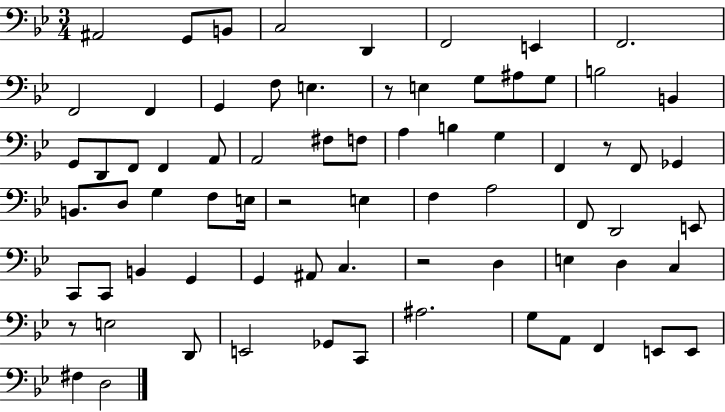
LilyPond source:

{
  \clef bass
  \numericTimeSignature
  \time 3/4
  \key bes \major
  ais,2 g,8 b,8 | c2 d,4 | f,2 e,4 | f,2. | \break f,2 f,4 | g,4 f8 e4. | r8 e4 g8 ais8 g8 | b2 b,4 | \break g,8 d,8 f,8 f,4 a,8 | a,2 fis8 f8 | a4 b4 g4 | f,4 r8 f,8 ges,4 | \break b,8. d8 g4 f8 e16 | r2 e4 | f4 a2 | f,8 d,2 e,8 | \break c,8 c,8 b,4 g,4 | g,4 ais,8 c4. | r2 d4 | e4 d4 c4 | \break r8 e2 d,8 | e,2 ges,8 c,8 | ais2. | g8 a,8 f,4 e,8 e,8 | \break fis4 d2 | \bar "|."
}